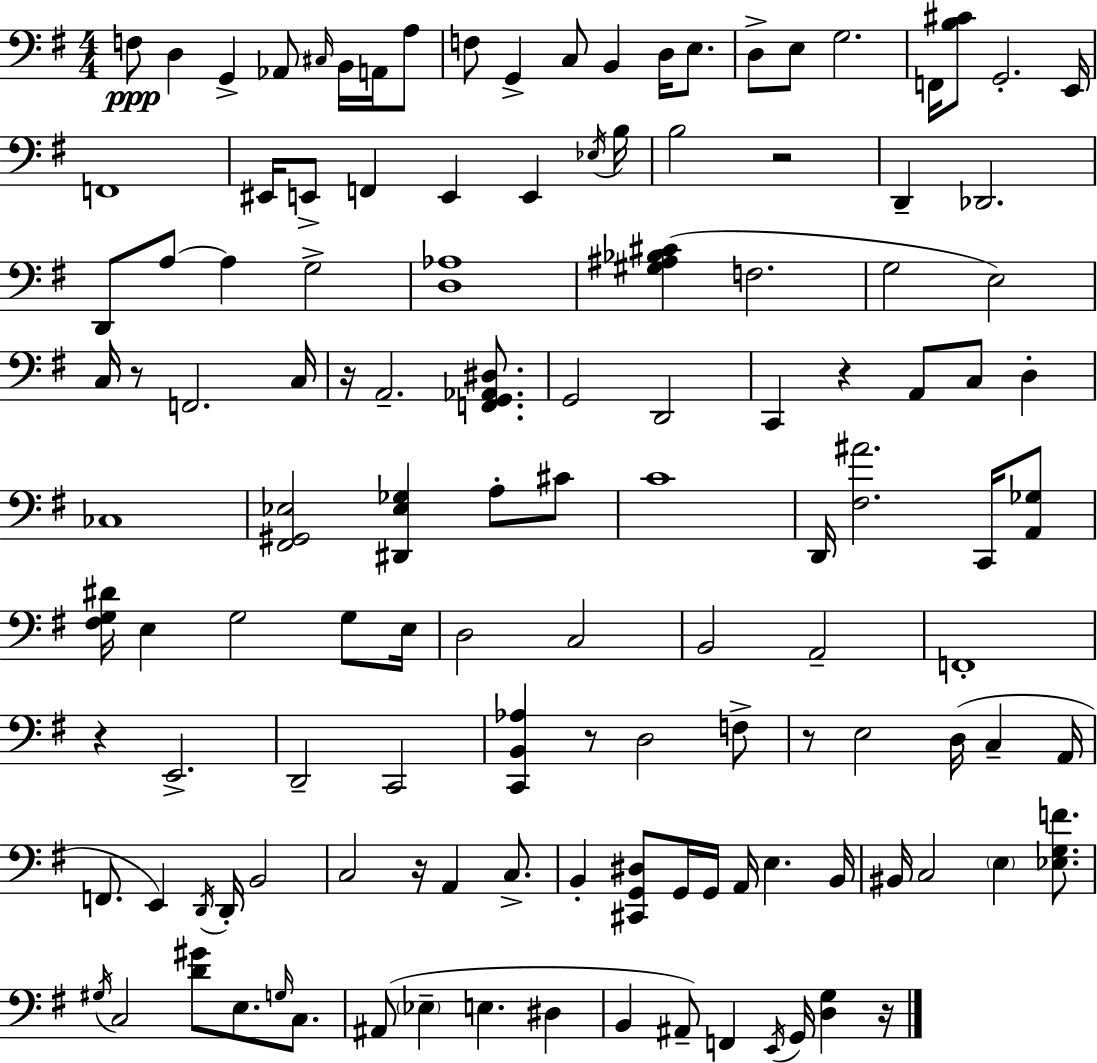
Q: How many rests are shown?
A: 9